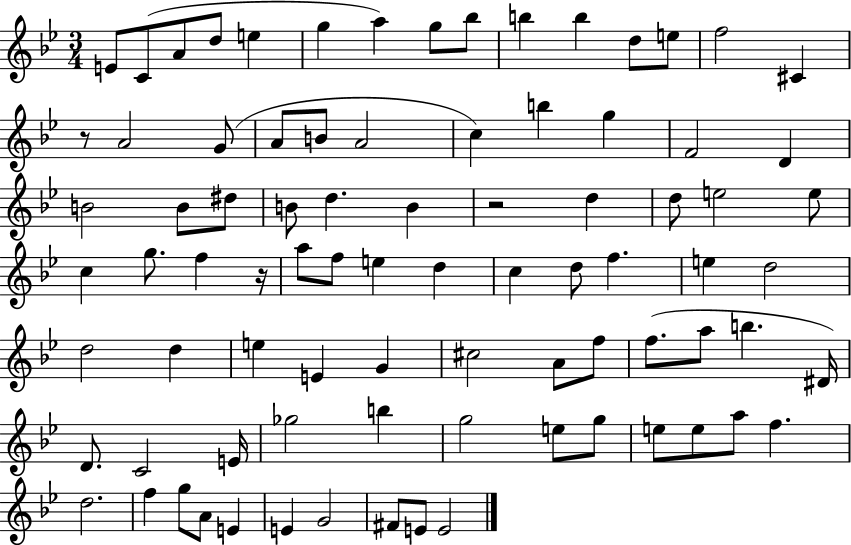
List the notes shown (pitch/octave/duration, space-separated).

E4/e C4/e A4/e D5/e E5/q G5/q A5/q G5/e Bb5/e B5/q B5/q D5/e E5/e F5/h C#4/q R/e A4/h G4/e A4/e B4/e A4/h C5/q B5/q G5/q F4/h D4/q B4/h B4/e D#5/e B4/e D5/q. B4/q R/h D5/q D5/e E5/h E5/e C5/q G5/e. F5/q R/s A5/e F5/e E5/q D5/q C5/q D5/e F5/q. E5/q D5/h D5/h D5/q E5/q E4/q G4/q C#5/h A4/e F5/e F5/e. A5/e B5/q. D#4/s D4/e. C4/h E4/s Gb5/h B5/q G5/h E5/e G5/e E5/e E5/e A5/e F5/q. D5/h. F5/q G5/e A4/e E4/q E4/q G4/h F#4/e E4/e E4/h